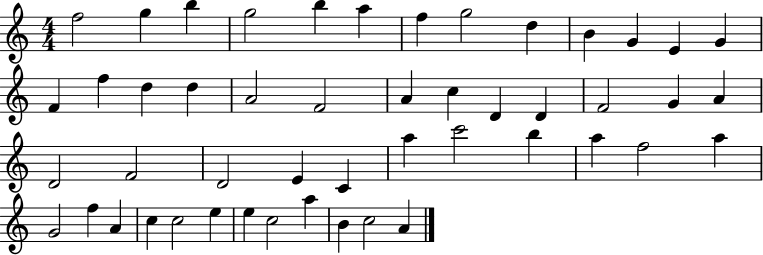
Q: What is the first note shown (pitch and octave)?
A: F5